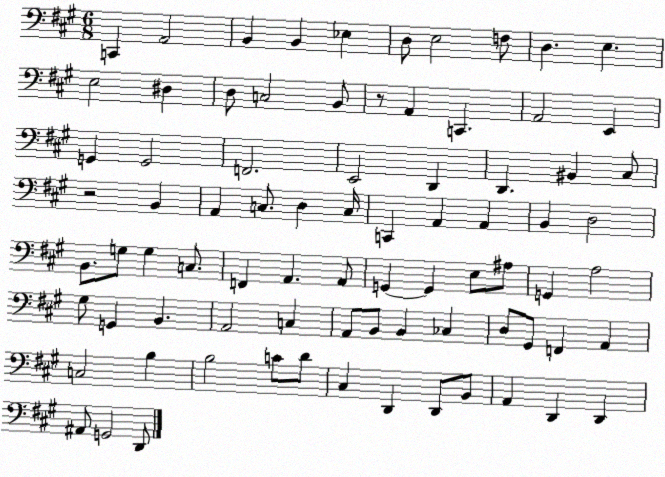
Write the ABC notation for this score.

X:1
T:
M:6/8
L:1/8
K:A clef=bass
=C,,2 A,,4 | B,,2 B,,2 _E,2 | D, E,4 =F, | D,3 E,3 |
E,4 ^D,2 | D, =C,4 B,, | z A,,2 =C,,3 | A,,4 E,,2 |
=G,,2 =G,,4 | =F,,6 | E,,4 D,,2 | D,,3 ^B,,2 C, |
z4 B,,2 | A,,2 =C,3/2 D,2 =C,/2 | =C,,2 A,,2 A,,2 | B,,2 D,4 |
B,,3/2 =G, =G,2 =C,3/2 | =F,,2 A,,3 A,, | =G,,2- =G,,2 E, ^A, | =G,,2 A,4 |
G, =G,,2 B,,3 | A,,4 =C,2 | A,, B,, B,,2 _C,2 | D, G,, =F,,2 A,,2 |
=C,4 B,2 | B,4 =C D | C,2 D,,2 D,, B,, | A,,2 D,,2 D,,2 |
^A,, =G,,4 D,, |]